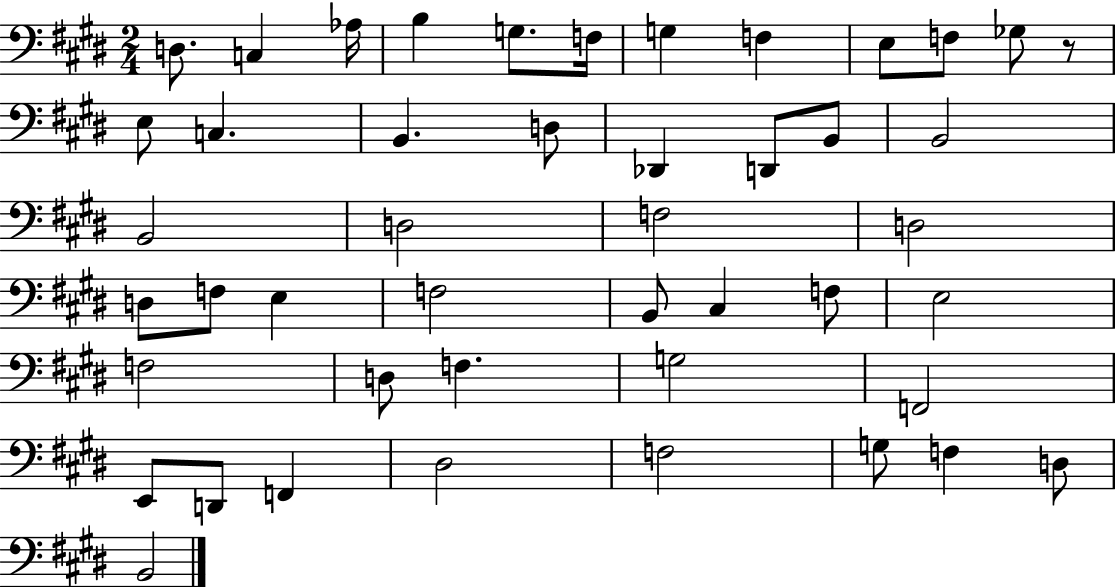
X:1
T:
M:2/4
L:1/8
K:E clef=bass
=D,3/2 =C,2 _A,/2 | B,2 =G,3/2 =F,/2 | =G,2 =F,2 | E, =F, _G, z |
E, =C,3 | B,,3 =D, | _D,,2 =D,, B,, | B,,4 |
B,,4 | =D,4 | =F,4 | =D,4 |
=D, =F, E,2 | =F,4 | B,, C,2 =F, | E,4 |
=F,4 | =D, =F,3 | =G,4 | =F,,4 |
E,, =D,, =F,,2 | D,4 | =F,4 | =G, =F,2 =D, |
B,,4 |]